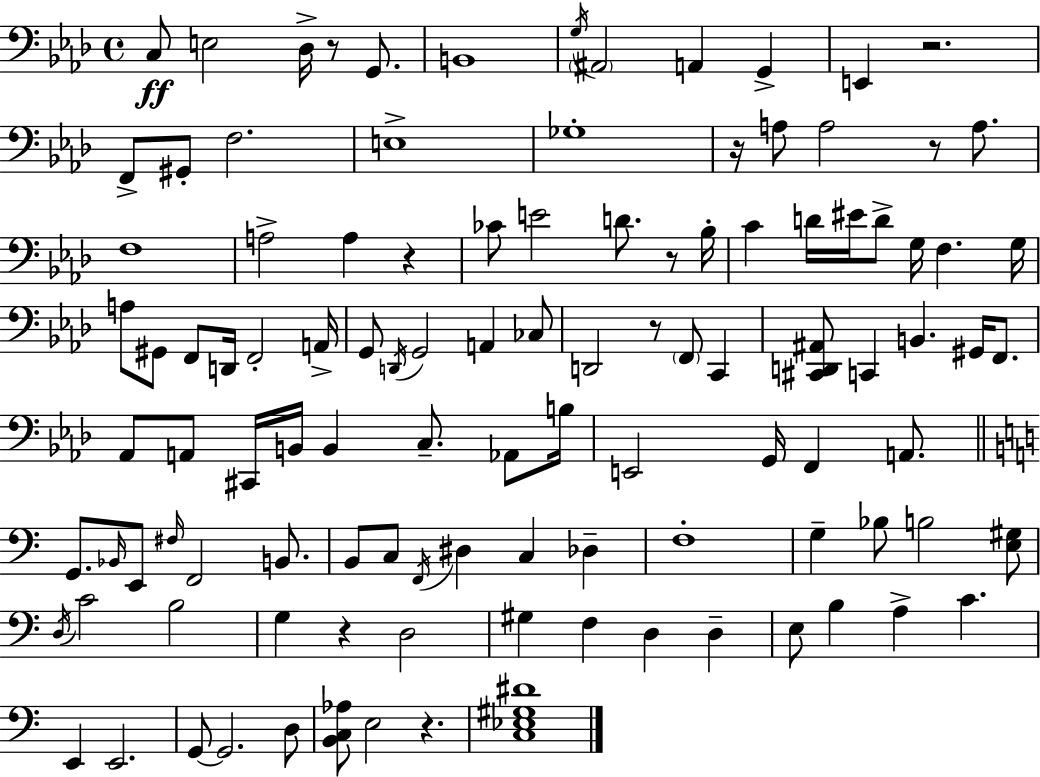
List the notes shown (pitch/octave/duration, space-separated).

C3/e E3/h Db3/s R/e G2/e. B2/w {G3/s} A#2/h A2/q G2/q E2/q R/h. F2/e G#2/e F3/h. E3/w Gb3/w R/s A3/e A3/h R/e A3/e. F3/w A3/h A3/q R/q Cb4/e E4/h D4/e. R/e Bb3/s C4/q D4/s E#4/s D4/e G3/s F3/q. G3/s A3/e G#2/e F2/e D2/s F2/h A2/s G2/e {D2/s} G2/h A2/q Cb3/e D2/h R/e F2/e C2/q [C#2,D2,A#2]/e C2/q B2/q. G#2/s F2/e. Ab2/e A2/e C#2/s B2/s B2/q C3/e. Ab2/e B3/s E2/h G2/s F2/q A2/e. G2/e. {Bb2/s} E2/e {F#3/s} F2/h B2/e. B2/e C3/e {F2/s} D#3/q C3/q Db3/q F3/w G3/q Bb3/e B3/h [E3,G#3]/e {D3/s} C4/h B3/h G3/q R/q D3/h G#3/q F3/q D3/q D3/q E3/e B3/q A3/q C4/q. E2/q E2/h. G2/e G2/h. D3/e [B2,C3,Ab3]/e E3/h R/q. [C3,Eb3,G#3,D#4]/w